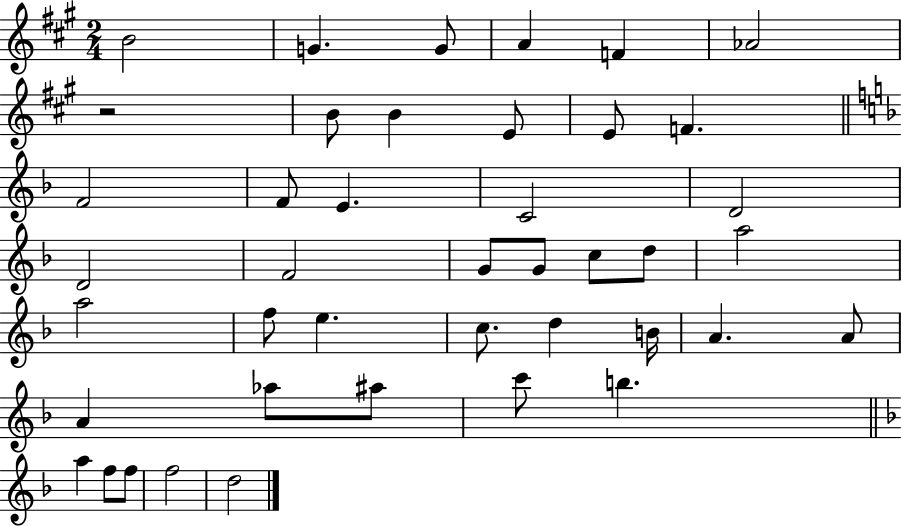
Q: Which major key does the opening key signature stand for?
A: A major